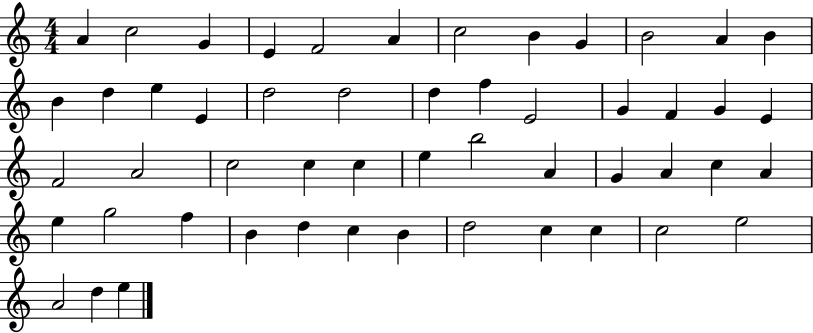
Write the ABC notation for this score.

X:1
T:
M:4/4
L:1/8
K:C
A2 c4 G2 | E2 F4 A2 | c4 B2 G2 | B4 A2 B2 |
B2 d2 e2 E2 | d4 d4 | d2 f2 E4 | G2 F2 G2 E2 |
F4 A4 | c4 c2 c2 | e2 b4 A2 | G2 A2 c2 A2 |
e2 g4 f2 | B2 d2 c2 B2 | d4 c2 c2 | c4 e4 |
A4 d2 e2 |]